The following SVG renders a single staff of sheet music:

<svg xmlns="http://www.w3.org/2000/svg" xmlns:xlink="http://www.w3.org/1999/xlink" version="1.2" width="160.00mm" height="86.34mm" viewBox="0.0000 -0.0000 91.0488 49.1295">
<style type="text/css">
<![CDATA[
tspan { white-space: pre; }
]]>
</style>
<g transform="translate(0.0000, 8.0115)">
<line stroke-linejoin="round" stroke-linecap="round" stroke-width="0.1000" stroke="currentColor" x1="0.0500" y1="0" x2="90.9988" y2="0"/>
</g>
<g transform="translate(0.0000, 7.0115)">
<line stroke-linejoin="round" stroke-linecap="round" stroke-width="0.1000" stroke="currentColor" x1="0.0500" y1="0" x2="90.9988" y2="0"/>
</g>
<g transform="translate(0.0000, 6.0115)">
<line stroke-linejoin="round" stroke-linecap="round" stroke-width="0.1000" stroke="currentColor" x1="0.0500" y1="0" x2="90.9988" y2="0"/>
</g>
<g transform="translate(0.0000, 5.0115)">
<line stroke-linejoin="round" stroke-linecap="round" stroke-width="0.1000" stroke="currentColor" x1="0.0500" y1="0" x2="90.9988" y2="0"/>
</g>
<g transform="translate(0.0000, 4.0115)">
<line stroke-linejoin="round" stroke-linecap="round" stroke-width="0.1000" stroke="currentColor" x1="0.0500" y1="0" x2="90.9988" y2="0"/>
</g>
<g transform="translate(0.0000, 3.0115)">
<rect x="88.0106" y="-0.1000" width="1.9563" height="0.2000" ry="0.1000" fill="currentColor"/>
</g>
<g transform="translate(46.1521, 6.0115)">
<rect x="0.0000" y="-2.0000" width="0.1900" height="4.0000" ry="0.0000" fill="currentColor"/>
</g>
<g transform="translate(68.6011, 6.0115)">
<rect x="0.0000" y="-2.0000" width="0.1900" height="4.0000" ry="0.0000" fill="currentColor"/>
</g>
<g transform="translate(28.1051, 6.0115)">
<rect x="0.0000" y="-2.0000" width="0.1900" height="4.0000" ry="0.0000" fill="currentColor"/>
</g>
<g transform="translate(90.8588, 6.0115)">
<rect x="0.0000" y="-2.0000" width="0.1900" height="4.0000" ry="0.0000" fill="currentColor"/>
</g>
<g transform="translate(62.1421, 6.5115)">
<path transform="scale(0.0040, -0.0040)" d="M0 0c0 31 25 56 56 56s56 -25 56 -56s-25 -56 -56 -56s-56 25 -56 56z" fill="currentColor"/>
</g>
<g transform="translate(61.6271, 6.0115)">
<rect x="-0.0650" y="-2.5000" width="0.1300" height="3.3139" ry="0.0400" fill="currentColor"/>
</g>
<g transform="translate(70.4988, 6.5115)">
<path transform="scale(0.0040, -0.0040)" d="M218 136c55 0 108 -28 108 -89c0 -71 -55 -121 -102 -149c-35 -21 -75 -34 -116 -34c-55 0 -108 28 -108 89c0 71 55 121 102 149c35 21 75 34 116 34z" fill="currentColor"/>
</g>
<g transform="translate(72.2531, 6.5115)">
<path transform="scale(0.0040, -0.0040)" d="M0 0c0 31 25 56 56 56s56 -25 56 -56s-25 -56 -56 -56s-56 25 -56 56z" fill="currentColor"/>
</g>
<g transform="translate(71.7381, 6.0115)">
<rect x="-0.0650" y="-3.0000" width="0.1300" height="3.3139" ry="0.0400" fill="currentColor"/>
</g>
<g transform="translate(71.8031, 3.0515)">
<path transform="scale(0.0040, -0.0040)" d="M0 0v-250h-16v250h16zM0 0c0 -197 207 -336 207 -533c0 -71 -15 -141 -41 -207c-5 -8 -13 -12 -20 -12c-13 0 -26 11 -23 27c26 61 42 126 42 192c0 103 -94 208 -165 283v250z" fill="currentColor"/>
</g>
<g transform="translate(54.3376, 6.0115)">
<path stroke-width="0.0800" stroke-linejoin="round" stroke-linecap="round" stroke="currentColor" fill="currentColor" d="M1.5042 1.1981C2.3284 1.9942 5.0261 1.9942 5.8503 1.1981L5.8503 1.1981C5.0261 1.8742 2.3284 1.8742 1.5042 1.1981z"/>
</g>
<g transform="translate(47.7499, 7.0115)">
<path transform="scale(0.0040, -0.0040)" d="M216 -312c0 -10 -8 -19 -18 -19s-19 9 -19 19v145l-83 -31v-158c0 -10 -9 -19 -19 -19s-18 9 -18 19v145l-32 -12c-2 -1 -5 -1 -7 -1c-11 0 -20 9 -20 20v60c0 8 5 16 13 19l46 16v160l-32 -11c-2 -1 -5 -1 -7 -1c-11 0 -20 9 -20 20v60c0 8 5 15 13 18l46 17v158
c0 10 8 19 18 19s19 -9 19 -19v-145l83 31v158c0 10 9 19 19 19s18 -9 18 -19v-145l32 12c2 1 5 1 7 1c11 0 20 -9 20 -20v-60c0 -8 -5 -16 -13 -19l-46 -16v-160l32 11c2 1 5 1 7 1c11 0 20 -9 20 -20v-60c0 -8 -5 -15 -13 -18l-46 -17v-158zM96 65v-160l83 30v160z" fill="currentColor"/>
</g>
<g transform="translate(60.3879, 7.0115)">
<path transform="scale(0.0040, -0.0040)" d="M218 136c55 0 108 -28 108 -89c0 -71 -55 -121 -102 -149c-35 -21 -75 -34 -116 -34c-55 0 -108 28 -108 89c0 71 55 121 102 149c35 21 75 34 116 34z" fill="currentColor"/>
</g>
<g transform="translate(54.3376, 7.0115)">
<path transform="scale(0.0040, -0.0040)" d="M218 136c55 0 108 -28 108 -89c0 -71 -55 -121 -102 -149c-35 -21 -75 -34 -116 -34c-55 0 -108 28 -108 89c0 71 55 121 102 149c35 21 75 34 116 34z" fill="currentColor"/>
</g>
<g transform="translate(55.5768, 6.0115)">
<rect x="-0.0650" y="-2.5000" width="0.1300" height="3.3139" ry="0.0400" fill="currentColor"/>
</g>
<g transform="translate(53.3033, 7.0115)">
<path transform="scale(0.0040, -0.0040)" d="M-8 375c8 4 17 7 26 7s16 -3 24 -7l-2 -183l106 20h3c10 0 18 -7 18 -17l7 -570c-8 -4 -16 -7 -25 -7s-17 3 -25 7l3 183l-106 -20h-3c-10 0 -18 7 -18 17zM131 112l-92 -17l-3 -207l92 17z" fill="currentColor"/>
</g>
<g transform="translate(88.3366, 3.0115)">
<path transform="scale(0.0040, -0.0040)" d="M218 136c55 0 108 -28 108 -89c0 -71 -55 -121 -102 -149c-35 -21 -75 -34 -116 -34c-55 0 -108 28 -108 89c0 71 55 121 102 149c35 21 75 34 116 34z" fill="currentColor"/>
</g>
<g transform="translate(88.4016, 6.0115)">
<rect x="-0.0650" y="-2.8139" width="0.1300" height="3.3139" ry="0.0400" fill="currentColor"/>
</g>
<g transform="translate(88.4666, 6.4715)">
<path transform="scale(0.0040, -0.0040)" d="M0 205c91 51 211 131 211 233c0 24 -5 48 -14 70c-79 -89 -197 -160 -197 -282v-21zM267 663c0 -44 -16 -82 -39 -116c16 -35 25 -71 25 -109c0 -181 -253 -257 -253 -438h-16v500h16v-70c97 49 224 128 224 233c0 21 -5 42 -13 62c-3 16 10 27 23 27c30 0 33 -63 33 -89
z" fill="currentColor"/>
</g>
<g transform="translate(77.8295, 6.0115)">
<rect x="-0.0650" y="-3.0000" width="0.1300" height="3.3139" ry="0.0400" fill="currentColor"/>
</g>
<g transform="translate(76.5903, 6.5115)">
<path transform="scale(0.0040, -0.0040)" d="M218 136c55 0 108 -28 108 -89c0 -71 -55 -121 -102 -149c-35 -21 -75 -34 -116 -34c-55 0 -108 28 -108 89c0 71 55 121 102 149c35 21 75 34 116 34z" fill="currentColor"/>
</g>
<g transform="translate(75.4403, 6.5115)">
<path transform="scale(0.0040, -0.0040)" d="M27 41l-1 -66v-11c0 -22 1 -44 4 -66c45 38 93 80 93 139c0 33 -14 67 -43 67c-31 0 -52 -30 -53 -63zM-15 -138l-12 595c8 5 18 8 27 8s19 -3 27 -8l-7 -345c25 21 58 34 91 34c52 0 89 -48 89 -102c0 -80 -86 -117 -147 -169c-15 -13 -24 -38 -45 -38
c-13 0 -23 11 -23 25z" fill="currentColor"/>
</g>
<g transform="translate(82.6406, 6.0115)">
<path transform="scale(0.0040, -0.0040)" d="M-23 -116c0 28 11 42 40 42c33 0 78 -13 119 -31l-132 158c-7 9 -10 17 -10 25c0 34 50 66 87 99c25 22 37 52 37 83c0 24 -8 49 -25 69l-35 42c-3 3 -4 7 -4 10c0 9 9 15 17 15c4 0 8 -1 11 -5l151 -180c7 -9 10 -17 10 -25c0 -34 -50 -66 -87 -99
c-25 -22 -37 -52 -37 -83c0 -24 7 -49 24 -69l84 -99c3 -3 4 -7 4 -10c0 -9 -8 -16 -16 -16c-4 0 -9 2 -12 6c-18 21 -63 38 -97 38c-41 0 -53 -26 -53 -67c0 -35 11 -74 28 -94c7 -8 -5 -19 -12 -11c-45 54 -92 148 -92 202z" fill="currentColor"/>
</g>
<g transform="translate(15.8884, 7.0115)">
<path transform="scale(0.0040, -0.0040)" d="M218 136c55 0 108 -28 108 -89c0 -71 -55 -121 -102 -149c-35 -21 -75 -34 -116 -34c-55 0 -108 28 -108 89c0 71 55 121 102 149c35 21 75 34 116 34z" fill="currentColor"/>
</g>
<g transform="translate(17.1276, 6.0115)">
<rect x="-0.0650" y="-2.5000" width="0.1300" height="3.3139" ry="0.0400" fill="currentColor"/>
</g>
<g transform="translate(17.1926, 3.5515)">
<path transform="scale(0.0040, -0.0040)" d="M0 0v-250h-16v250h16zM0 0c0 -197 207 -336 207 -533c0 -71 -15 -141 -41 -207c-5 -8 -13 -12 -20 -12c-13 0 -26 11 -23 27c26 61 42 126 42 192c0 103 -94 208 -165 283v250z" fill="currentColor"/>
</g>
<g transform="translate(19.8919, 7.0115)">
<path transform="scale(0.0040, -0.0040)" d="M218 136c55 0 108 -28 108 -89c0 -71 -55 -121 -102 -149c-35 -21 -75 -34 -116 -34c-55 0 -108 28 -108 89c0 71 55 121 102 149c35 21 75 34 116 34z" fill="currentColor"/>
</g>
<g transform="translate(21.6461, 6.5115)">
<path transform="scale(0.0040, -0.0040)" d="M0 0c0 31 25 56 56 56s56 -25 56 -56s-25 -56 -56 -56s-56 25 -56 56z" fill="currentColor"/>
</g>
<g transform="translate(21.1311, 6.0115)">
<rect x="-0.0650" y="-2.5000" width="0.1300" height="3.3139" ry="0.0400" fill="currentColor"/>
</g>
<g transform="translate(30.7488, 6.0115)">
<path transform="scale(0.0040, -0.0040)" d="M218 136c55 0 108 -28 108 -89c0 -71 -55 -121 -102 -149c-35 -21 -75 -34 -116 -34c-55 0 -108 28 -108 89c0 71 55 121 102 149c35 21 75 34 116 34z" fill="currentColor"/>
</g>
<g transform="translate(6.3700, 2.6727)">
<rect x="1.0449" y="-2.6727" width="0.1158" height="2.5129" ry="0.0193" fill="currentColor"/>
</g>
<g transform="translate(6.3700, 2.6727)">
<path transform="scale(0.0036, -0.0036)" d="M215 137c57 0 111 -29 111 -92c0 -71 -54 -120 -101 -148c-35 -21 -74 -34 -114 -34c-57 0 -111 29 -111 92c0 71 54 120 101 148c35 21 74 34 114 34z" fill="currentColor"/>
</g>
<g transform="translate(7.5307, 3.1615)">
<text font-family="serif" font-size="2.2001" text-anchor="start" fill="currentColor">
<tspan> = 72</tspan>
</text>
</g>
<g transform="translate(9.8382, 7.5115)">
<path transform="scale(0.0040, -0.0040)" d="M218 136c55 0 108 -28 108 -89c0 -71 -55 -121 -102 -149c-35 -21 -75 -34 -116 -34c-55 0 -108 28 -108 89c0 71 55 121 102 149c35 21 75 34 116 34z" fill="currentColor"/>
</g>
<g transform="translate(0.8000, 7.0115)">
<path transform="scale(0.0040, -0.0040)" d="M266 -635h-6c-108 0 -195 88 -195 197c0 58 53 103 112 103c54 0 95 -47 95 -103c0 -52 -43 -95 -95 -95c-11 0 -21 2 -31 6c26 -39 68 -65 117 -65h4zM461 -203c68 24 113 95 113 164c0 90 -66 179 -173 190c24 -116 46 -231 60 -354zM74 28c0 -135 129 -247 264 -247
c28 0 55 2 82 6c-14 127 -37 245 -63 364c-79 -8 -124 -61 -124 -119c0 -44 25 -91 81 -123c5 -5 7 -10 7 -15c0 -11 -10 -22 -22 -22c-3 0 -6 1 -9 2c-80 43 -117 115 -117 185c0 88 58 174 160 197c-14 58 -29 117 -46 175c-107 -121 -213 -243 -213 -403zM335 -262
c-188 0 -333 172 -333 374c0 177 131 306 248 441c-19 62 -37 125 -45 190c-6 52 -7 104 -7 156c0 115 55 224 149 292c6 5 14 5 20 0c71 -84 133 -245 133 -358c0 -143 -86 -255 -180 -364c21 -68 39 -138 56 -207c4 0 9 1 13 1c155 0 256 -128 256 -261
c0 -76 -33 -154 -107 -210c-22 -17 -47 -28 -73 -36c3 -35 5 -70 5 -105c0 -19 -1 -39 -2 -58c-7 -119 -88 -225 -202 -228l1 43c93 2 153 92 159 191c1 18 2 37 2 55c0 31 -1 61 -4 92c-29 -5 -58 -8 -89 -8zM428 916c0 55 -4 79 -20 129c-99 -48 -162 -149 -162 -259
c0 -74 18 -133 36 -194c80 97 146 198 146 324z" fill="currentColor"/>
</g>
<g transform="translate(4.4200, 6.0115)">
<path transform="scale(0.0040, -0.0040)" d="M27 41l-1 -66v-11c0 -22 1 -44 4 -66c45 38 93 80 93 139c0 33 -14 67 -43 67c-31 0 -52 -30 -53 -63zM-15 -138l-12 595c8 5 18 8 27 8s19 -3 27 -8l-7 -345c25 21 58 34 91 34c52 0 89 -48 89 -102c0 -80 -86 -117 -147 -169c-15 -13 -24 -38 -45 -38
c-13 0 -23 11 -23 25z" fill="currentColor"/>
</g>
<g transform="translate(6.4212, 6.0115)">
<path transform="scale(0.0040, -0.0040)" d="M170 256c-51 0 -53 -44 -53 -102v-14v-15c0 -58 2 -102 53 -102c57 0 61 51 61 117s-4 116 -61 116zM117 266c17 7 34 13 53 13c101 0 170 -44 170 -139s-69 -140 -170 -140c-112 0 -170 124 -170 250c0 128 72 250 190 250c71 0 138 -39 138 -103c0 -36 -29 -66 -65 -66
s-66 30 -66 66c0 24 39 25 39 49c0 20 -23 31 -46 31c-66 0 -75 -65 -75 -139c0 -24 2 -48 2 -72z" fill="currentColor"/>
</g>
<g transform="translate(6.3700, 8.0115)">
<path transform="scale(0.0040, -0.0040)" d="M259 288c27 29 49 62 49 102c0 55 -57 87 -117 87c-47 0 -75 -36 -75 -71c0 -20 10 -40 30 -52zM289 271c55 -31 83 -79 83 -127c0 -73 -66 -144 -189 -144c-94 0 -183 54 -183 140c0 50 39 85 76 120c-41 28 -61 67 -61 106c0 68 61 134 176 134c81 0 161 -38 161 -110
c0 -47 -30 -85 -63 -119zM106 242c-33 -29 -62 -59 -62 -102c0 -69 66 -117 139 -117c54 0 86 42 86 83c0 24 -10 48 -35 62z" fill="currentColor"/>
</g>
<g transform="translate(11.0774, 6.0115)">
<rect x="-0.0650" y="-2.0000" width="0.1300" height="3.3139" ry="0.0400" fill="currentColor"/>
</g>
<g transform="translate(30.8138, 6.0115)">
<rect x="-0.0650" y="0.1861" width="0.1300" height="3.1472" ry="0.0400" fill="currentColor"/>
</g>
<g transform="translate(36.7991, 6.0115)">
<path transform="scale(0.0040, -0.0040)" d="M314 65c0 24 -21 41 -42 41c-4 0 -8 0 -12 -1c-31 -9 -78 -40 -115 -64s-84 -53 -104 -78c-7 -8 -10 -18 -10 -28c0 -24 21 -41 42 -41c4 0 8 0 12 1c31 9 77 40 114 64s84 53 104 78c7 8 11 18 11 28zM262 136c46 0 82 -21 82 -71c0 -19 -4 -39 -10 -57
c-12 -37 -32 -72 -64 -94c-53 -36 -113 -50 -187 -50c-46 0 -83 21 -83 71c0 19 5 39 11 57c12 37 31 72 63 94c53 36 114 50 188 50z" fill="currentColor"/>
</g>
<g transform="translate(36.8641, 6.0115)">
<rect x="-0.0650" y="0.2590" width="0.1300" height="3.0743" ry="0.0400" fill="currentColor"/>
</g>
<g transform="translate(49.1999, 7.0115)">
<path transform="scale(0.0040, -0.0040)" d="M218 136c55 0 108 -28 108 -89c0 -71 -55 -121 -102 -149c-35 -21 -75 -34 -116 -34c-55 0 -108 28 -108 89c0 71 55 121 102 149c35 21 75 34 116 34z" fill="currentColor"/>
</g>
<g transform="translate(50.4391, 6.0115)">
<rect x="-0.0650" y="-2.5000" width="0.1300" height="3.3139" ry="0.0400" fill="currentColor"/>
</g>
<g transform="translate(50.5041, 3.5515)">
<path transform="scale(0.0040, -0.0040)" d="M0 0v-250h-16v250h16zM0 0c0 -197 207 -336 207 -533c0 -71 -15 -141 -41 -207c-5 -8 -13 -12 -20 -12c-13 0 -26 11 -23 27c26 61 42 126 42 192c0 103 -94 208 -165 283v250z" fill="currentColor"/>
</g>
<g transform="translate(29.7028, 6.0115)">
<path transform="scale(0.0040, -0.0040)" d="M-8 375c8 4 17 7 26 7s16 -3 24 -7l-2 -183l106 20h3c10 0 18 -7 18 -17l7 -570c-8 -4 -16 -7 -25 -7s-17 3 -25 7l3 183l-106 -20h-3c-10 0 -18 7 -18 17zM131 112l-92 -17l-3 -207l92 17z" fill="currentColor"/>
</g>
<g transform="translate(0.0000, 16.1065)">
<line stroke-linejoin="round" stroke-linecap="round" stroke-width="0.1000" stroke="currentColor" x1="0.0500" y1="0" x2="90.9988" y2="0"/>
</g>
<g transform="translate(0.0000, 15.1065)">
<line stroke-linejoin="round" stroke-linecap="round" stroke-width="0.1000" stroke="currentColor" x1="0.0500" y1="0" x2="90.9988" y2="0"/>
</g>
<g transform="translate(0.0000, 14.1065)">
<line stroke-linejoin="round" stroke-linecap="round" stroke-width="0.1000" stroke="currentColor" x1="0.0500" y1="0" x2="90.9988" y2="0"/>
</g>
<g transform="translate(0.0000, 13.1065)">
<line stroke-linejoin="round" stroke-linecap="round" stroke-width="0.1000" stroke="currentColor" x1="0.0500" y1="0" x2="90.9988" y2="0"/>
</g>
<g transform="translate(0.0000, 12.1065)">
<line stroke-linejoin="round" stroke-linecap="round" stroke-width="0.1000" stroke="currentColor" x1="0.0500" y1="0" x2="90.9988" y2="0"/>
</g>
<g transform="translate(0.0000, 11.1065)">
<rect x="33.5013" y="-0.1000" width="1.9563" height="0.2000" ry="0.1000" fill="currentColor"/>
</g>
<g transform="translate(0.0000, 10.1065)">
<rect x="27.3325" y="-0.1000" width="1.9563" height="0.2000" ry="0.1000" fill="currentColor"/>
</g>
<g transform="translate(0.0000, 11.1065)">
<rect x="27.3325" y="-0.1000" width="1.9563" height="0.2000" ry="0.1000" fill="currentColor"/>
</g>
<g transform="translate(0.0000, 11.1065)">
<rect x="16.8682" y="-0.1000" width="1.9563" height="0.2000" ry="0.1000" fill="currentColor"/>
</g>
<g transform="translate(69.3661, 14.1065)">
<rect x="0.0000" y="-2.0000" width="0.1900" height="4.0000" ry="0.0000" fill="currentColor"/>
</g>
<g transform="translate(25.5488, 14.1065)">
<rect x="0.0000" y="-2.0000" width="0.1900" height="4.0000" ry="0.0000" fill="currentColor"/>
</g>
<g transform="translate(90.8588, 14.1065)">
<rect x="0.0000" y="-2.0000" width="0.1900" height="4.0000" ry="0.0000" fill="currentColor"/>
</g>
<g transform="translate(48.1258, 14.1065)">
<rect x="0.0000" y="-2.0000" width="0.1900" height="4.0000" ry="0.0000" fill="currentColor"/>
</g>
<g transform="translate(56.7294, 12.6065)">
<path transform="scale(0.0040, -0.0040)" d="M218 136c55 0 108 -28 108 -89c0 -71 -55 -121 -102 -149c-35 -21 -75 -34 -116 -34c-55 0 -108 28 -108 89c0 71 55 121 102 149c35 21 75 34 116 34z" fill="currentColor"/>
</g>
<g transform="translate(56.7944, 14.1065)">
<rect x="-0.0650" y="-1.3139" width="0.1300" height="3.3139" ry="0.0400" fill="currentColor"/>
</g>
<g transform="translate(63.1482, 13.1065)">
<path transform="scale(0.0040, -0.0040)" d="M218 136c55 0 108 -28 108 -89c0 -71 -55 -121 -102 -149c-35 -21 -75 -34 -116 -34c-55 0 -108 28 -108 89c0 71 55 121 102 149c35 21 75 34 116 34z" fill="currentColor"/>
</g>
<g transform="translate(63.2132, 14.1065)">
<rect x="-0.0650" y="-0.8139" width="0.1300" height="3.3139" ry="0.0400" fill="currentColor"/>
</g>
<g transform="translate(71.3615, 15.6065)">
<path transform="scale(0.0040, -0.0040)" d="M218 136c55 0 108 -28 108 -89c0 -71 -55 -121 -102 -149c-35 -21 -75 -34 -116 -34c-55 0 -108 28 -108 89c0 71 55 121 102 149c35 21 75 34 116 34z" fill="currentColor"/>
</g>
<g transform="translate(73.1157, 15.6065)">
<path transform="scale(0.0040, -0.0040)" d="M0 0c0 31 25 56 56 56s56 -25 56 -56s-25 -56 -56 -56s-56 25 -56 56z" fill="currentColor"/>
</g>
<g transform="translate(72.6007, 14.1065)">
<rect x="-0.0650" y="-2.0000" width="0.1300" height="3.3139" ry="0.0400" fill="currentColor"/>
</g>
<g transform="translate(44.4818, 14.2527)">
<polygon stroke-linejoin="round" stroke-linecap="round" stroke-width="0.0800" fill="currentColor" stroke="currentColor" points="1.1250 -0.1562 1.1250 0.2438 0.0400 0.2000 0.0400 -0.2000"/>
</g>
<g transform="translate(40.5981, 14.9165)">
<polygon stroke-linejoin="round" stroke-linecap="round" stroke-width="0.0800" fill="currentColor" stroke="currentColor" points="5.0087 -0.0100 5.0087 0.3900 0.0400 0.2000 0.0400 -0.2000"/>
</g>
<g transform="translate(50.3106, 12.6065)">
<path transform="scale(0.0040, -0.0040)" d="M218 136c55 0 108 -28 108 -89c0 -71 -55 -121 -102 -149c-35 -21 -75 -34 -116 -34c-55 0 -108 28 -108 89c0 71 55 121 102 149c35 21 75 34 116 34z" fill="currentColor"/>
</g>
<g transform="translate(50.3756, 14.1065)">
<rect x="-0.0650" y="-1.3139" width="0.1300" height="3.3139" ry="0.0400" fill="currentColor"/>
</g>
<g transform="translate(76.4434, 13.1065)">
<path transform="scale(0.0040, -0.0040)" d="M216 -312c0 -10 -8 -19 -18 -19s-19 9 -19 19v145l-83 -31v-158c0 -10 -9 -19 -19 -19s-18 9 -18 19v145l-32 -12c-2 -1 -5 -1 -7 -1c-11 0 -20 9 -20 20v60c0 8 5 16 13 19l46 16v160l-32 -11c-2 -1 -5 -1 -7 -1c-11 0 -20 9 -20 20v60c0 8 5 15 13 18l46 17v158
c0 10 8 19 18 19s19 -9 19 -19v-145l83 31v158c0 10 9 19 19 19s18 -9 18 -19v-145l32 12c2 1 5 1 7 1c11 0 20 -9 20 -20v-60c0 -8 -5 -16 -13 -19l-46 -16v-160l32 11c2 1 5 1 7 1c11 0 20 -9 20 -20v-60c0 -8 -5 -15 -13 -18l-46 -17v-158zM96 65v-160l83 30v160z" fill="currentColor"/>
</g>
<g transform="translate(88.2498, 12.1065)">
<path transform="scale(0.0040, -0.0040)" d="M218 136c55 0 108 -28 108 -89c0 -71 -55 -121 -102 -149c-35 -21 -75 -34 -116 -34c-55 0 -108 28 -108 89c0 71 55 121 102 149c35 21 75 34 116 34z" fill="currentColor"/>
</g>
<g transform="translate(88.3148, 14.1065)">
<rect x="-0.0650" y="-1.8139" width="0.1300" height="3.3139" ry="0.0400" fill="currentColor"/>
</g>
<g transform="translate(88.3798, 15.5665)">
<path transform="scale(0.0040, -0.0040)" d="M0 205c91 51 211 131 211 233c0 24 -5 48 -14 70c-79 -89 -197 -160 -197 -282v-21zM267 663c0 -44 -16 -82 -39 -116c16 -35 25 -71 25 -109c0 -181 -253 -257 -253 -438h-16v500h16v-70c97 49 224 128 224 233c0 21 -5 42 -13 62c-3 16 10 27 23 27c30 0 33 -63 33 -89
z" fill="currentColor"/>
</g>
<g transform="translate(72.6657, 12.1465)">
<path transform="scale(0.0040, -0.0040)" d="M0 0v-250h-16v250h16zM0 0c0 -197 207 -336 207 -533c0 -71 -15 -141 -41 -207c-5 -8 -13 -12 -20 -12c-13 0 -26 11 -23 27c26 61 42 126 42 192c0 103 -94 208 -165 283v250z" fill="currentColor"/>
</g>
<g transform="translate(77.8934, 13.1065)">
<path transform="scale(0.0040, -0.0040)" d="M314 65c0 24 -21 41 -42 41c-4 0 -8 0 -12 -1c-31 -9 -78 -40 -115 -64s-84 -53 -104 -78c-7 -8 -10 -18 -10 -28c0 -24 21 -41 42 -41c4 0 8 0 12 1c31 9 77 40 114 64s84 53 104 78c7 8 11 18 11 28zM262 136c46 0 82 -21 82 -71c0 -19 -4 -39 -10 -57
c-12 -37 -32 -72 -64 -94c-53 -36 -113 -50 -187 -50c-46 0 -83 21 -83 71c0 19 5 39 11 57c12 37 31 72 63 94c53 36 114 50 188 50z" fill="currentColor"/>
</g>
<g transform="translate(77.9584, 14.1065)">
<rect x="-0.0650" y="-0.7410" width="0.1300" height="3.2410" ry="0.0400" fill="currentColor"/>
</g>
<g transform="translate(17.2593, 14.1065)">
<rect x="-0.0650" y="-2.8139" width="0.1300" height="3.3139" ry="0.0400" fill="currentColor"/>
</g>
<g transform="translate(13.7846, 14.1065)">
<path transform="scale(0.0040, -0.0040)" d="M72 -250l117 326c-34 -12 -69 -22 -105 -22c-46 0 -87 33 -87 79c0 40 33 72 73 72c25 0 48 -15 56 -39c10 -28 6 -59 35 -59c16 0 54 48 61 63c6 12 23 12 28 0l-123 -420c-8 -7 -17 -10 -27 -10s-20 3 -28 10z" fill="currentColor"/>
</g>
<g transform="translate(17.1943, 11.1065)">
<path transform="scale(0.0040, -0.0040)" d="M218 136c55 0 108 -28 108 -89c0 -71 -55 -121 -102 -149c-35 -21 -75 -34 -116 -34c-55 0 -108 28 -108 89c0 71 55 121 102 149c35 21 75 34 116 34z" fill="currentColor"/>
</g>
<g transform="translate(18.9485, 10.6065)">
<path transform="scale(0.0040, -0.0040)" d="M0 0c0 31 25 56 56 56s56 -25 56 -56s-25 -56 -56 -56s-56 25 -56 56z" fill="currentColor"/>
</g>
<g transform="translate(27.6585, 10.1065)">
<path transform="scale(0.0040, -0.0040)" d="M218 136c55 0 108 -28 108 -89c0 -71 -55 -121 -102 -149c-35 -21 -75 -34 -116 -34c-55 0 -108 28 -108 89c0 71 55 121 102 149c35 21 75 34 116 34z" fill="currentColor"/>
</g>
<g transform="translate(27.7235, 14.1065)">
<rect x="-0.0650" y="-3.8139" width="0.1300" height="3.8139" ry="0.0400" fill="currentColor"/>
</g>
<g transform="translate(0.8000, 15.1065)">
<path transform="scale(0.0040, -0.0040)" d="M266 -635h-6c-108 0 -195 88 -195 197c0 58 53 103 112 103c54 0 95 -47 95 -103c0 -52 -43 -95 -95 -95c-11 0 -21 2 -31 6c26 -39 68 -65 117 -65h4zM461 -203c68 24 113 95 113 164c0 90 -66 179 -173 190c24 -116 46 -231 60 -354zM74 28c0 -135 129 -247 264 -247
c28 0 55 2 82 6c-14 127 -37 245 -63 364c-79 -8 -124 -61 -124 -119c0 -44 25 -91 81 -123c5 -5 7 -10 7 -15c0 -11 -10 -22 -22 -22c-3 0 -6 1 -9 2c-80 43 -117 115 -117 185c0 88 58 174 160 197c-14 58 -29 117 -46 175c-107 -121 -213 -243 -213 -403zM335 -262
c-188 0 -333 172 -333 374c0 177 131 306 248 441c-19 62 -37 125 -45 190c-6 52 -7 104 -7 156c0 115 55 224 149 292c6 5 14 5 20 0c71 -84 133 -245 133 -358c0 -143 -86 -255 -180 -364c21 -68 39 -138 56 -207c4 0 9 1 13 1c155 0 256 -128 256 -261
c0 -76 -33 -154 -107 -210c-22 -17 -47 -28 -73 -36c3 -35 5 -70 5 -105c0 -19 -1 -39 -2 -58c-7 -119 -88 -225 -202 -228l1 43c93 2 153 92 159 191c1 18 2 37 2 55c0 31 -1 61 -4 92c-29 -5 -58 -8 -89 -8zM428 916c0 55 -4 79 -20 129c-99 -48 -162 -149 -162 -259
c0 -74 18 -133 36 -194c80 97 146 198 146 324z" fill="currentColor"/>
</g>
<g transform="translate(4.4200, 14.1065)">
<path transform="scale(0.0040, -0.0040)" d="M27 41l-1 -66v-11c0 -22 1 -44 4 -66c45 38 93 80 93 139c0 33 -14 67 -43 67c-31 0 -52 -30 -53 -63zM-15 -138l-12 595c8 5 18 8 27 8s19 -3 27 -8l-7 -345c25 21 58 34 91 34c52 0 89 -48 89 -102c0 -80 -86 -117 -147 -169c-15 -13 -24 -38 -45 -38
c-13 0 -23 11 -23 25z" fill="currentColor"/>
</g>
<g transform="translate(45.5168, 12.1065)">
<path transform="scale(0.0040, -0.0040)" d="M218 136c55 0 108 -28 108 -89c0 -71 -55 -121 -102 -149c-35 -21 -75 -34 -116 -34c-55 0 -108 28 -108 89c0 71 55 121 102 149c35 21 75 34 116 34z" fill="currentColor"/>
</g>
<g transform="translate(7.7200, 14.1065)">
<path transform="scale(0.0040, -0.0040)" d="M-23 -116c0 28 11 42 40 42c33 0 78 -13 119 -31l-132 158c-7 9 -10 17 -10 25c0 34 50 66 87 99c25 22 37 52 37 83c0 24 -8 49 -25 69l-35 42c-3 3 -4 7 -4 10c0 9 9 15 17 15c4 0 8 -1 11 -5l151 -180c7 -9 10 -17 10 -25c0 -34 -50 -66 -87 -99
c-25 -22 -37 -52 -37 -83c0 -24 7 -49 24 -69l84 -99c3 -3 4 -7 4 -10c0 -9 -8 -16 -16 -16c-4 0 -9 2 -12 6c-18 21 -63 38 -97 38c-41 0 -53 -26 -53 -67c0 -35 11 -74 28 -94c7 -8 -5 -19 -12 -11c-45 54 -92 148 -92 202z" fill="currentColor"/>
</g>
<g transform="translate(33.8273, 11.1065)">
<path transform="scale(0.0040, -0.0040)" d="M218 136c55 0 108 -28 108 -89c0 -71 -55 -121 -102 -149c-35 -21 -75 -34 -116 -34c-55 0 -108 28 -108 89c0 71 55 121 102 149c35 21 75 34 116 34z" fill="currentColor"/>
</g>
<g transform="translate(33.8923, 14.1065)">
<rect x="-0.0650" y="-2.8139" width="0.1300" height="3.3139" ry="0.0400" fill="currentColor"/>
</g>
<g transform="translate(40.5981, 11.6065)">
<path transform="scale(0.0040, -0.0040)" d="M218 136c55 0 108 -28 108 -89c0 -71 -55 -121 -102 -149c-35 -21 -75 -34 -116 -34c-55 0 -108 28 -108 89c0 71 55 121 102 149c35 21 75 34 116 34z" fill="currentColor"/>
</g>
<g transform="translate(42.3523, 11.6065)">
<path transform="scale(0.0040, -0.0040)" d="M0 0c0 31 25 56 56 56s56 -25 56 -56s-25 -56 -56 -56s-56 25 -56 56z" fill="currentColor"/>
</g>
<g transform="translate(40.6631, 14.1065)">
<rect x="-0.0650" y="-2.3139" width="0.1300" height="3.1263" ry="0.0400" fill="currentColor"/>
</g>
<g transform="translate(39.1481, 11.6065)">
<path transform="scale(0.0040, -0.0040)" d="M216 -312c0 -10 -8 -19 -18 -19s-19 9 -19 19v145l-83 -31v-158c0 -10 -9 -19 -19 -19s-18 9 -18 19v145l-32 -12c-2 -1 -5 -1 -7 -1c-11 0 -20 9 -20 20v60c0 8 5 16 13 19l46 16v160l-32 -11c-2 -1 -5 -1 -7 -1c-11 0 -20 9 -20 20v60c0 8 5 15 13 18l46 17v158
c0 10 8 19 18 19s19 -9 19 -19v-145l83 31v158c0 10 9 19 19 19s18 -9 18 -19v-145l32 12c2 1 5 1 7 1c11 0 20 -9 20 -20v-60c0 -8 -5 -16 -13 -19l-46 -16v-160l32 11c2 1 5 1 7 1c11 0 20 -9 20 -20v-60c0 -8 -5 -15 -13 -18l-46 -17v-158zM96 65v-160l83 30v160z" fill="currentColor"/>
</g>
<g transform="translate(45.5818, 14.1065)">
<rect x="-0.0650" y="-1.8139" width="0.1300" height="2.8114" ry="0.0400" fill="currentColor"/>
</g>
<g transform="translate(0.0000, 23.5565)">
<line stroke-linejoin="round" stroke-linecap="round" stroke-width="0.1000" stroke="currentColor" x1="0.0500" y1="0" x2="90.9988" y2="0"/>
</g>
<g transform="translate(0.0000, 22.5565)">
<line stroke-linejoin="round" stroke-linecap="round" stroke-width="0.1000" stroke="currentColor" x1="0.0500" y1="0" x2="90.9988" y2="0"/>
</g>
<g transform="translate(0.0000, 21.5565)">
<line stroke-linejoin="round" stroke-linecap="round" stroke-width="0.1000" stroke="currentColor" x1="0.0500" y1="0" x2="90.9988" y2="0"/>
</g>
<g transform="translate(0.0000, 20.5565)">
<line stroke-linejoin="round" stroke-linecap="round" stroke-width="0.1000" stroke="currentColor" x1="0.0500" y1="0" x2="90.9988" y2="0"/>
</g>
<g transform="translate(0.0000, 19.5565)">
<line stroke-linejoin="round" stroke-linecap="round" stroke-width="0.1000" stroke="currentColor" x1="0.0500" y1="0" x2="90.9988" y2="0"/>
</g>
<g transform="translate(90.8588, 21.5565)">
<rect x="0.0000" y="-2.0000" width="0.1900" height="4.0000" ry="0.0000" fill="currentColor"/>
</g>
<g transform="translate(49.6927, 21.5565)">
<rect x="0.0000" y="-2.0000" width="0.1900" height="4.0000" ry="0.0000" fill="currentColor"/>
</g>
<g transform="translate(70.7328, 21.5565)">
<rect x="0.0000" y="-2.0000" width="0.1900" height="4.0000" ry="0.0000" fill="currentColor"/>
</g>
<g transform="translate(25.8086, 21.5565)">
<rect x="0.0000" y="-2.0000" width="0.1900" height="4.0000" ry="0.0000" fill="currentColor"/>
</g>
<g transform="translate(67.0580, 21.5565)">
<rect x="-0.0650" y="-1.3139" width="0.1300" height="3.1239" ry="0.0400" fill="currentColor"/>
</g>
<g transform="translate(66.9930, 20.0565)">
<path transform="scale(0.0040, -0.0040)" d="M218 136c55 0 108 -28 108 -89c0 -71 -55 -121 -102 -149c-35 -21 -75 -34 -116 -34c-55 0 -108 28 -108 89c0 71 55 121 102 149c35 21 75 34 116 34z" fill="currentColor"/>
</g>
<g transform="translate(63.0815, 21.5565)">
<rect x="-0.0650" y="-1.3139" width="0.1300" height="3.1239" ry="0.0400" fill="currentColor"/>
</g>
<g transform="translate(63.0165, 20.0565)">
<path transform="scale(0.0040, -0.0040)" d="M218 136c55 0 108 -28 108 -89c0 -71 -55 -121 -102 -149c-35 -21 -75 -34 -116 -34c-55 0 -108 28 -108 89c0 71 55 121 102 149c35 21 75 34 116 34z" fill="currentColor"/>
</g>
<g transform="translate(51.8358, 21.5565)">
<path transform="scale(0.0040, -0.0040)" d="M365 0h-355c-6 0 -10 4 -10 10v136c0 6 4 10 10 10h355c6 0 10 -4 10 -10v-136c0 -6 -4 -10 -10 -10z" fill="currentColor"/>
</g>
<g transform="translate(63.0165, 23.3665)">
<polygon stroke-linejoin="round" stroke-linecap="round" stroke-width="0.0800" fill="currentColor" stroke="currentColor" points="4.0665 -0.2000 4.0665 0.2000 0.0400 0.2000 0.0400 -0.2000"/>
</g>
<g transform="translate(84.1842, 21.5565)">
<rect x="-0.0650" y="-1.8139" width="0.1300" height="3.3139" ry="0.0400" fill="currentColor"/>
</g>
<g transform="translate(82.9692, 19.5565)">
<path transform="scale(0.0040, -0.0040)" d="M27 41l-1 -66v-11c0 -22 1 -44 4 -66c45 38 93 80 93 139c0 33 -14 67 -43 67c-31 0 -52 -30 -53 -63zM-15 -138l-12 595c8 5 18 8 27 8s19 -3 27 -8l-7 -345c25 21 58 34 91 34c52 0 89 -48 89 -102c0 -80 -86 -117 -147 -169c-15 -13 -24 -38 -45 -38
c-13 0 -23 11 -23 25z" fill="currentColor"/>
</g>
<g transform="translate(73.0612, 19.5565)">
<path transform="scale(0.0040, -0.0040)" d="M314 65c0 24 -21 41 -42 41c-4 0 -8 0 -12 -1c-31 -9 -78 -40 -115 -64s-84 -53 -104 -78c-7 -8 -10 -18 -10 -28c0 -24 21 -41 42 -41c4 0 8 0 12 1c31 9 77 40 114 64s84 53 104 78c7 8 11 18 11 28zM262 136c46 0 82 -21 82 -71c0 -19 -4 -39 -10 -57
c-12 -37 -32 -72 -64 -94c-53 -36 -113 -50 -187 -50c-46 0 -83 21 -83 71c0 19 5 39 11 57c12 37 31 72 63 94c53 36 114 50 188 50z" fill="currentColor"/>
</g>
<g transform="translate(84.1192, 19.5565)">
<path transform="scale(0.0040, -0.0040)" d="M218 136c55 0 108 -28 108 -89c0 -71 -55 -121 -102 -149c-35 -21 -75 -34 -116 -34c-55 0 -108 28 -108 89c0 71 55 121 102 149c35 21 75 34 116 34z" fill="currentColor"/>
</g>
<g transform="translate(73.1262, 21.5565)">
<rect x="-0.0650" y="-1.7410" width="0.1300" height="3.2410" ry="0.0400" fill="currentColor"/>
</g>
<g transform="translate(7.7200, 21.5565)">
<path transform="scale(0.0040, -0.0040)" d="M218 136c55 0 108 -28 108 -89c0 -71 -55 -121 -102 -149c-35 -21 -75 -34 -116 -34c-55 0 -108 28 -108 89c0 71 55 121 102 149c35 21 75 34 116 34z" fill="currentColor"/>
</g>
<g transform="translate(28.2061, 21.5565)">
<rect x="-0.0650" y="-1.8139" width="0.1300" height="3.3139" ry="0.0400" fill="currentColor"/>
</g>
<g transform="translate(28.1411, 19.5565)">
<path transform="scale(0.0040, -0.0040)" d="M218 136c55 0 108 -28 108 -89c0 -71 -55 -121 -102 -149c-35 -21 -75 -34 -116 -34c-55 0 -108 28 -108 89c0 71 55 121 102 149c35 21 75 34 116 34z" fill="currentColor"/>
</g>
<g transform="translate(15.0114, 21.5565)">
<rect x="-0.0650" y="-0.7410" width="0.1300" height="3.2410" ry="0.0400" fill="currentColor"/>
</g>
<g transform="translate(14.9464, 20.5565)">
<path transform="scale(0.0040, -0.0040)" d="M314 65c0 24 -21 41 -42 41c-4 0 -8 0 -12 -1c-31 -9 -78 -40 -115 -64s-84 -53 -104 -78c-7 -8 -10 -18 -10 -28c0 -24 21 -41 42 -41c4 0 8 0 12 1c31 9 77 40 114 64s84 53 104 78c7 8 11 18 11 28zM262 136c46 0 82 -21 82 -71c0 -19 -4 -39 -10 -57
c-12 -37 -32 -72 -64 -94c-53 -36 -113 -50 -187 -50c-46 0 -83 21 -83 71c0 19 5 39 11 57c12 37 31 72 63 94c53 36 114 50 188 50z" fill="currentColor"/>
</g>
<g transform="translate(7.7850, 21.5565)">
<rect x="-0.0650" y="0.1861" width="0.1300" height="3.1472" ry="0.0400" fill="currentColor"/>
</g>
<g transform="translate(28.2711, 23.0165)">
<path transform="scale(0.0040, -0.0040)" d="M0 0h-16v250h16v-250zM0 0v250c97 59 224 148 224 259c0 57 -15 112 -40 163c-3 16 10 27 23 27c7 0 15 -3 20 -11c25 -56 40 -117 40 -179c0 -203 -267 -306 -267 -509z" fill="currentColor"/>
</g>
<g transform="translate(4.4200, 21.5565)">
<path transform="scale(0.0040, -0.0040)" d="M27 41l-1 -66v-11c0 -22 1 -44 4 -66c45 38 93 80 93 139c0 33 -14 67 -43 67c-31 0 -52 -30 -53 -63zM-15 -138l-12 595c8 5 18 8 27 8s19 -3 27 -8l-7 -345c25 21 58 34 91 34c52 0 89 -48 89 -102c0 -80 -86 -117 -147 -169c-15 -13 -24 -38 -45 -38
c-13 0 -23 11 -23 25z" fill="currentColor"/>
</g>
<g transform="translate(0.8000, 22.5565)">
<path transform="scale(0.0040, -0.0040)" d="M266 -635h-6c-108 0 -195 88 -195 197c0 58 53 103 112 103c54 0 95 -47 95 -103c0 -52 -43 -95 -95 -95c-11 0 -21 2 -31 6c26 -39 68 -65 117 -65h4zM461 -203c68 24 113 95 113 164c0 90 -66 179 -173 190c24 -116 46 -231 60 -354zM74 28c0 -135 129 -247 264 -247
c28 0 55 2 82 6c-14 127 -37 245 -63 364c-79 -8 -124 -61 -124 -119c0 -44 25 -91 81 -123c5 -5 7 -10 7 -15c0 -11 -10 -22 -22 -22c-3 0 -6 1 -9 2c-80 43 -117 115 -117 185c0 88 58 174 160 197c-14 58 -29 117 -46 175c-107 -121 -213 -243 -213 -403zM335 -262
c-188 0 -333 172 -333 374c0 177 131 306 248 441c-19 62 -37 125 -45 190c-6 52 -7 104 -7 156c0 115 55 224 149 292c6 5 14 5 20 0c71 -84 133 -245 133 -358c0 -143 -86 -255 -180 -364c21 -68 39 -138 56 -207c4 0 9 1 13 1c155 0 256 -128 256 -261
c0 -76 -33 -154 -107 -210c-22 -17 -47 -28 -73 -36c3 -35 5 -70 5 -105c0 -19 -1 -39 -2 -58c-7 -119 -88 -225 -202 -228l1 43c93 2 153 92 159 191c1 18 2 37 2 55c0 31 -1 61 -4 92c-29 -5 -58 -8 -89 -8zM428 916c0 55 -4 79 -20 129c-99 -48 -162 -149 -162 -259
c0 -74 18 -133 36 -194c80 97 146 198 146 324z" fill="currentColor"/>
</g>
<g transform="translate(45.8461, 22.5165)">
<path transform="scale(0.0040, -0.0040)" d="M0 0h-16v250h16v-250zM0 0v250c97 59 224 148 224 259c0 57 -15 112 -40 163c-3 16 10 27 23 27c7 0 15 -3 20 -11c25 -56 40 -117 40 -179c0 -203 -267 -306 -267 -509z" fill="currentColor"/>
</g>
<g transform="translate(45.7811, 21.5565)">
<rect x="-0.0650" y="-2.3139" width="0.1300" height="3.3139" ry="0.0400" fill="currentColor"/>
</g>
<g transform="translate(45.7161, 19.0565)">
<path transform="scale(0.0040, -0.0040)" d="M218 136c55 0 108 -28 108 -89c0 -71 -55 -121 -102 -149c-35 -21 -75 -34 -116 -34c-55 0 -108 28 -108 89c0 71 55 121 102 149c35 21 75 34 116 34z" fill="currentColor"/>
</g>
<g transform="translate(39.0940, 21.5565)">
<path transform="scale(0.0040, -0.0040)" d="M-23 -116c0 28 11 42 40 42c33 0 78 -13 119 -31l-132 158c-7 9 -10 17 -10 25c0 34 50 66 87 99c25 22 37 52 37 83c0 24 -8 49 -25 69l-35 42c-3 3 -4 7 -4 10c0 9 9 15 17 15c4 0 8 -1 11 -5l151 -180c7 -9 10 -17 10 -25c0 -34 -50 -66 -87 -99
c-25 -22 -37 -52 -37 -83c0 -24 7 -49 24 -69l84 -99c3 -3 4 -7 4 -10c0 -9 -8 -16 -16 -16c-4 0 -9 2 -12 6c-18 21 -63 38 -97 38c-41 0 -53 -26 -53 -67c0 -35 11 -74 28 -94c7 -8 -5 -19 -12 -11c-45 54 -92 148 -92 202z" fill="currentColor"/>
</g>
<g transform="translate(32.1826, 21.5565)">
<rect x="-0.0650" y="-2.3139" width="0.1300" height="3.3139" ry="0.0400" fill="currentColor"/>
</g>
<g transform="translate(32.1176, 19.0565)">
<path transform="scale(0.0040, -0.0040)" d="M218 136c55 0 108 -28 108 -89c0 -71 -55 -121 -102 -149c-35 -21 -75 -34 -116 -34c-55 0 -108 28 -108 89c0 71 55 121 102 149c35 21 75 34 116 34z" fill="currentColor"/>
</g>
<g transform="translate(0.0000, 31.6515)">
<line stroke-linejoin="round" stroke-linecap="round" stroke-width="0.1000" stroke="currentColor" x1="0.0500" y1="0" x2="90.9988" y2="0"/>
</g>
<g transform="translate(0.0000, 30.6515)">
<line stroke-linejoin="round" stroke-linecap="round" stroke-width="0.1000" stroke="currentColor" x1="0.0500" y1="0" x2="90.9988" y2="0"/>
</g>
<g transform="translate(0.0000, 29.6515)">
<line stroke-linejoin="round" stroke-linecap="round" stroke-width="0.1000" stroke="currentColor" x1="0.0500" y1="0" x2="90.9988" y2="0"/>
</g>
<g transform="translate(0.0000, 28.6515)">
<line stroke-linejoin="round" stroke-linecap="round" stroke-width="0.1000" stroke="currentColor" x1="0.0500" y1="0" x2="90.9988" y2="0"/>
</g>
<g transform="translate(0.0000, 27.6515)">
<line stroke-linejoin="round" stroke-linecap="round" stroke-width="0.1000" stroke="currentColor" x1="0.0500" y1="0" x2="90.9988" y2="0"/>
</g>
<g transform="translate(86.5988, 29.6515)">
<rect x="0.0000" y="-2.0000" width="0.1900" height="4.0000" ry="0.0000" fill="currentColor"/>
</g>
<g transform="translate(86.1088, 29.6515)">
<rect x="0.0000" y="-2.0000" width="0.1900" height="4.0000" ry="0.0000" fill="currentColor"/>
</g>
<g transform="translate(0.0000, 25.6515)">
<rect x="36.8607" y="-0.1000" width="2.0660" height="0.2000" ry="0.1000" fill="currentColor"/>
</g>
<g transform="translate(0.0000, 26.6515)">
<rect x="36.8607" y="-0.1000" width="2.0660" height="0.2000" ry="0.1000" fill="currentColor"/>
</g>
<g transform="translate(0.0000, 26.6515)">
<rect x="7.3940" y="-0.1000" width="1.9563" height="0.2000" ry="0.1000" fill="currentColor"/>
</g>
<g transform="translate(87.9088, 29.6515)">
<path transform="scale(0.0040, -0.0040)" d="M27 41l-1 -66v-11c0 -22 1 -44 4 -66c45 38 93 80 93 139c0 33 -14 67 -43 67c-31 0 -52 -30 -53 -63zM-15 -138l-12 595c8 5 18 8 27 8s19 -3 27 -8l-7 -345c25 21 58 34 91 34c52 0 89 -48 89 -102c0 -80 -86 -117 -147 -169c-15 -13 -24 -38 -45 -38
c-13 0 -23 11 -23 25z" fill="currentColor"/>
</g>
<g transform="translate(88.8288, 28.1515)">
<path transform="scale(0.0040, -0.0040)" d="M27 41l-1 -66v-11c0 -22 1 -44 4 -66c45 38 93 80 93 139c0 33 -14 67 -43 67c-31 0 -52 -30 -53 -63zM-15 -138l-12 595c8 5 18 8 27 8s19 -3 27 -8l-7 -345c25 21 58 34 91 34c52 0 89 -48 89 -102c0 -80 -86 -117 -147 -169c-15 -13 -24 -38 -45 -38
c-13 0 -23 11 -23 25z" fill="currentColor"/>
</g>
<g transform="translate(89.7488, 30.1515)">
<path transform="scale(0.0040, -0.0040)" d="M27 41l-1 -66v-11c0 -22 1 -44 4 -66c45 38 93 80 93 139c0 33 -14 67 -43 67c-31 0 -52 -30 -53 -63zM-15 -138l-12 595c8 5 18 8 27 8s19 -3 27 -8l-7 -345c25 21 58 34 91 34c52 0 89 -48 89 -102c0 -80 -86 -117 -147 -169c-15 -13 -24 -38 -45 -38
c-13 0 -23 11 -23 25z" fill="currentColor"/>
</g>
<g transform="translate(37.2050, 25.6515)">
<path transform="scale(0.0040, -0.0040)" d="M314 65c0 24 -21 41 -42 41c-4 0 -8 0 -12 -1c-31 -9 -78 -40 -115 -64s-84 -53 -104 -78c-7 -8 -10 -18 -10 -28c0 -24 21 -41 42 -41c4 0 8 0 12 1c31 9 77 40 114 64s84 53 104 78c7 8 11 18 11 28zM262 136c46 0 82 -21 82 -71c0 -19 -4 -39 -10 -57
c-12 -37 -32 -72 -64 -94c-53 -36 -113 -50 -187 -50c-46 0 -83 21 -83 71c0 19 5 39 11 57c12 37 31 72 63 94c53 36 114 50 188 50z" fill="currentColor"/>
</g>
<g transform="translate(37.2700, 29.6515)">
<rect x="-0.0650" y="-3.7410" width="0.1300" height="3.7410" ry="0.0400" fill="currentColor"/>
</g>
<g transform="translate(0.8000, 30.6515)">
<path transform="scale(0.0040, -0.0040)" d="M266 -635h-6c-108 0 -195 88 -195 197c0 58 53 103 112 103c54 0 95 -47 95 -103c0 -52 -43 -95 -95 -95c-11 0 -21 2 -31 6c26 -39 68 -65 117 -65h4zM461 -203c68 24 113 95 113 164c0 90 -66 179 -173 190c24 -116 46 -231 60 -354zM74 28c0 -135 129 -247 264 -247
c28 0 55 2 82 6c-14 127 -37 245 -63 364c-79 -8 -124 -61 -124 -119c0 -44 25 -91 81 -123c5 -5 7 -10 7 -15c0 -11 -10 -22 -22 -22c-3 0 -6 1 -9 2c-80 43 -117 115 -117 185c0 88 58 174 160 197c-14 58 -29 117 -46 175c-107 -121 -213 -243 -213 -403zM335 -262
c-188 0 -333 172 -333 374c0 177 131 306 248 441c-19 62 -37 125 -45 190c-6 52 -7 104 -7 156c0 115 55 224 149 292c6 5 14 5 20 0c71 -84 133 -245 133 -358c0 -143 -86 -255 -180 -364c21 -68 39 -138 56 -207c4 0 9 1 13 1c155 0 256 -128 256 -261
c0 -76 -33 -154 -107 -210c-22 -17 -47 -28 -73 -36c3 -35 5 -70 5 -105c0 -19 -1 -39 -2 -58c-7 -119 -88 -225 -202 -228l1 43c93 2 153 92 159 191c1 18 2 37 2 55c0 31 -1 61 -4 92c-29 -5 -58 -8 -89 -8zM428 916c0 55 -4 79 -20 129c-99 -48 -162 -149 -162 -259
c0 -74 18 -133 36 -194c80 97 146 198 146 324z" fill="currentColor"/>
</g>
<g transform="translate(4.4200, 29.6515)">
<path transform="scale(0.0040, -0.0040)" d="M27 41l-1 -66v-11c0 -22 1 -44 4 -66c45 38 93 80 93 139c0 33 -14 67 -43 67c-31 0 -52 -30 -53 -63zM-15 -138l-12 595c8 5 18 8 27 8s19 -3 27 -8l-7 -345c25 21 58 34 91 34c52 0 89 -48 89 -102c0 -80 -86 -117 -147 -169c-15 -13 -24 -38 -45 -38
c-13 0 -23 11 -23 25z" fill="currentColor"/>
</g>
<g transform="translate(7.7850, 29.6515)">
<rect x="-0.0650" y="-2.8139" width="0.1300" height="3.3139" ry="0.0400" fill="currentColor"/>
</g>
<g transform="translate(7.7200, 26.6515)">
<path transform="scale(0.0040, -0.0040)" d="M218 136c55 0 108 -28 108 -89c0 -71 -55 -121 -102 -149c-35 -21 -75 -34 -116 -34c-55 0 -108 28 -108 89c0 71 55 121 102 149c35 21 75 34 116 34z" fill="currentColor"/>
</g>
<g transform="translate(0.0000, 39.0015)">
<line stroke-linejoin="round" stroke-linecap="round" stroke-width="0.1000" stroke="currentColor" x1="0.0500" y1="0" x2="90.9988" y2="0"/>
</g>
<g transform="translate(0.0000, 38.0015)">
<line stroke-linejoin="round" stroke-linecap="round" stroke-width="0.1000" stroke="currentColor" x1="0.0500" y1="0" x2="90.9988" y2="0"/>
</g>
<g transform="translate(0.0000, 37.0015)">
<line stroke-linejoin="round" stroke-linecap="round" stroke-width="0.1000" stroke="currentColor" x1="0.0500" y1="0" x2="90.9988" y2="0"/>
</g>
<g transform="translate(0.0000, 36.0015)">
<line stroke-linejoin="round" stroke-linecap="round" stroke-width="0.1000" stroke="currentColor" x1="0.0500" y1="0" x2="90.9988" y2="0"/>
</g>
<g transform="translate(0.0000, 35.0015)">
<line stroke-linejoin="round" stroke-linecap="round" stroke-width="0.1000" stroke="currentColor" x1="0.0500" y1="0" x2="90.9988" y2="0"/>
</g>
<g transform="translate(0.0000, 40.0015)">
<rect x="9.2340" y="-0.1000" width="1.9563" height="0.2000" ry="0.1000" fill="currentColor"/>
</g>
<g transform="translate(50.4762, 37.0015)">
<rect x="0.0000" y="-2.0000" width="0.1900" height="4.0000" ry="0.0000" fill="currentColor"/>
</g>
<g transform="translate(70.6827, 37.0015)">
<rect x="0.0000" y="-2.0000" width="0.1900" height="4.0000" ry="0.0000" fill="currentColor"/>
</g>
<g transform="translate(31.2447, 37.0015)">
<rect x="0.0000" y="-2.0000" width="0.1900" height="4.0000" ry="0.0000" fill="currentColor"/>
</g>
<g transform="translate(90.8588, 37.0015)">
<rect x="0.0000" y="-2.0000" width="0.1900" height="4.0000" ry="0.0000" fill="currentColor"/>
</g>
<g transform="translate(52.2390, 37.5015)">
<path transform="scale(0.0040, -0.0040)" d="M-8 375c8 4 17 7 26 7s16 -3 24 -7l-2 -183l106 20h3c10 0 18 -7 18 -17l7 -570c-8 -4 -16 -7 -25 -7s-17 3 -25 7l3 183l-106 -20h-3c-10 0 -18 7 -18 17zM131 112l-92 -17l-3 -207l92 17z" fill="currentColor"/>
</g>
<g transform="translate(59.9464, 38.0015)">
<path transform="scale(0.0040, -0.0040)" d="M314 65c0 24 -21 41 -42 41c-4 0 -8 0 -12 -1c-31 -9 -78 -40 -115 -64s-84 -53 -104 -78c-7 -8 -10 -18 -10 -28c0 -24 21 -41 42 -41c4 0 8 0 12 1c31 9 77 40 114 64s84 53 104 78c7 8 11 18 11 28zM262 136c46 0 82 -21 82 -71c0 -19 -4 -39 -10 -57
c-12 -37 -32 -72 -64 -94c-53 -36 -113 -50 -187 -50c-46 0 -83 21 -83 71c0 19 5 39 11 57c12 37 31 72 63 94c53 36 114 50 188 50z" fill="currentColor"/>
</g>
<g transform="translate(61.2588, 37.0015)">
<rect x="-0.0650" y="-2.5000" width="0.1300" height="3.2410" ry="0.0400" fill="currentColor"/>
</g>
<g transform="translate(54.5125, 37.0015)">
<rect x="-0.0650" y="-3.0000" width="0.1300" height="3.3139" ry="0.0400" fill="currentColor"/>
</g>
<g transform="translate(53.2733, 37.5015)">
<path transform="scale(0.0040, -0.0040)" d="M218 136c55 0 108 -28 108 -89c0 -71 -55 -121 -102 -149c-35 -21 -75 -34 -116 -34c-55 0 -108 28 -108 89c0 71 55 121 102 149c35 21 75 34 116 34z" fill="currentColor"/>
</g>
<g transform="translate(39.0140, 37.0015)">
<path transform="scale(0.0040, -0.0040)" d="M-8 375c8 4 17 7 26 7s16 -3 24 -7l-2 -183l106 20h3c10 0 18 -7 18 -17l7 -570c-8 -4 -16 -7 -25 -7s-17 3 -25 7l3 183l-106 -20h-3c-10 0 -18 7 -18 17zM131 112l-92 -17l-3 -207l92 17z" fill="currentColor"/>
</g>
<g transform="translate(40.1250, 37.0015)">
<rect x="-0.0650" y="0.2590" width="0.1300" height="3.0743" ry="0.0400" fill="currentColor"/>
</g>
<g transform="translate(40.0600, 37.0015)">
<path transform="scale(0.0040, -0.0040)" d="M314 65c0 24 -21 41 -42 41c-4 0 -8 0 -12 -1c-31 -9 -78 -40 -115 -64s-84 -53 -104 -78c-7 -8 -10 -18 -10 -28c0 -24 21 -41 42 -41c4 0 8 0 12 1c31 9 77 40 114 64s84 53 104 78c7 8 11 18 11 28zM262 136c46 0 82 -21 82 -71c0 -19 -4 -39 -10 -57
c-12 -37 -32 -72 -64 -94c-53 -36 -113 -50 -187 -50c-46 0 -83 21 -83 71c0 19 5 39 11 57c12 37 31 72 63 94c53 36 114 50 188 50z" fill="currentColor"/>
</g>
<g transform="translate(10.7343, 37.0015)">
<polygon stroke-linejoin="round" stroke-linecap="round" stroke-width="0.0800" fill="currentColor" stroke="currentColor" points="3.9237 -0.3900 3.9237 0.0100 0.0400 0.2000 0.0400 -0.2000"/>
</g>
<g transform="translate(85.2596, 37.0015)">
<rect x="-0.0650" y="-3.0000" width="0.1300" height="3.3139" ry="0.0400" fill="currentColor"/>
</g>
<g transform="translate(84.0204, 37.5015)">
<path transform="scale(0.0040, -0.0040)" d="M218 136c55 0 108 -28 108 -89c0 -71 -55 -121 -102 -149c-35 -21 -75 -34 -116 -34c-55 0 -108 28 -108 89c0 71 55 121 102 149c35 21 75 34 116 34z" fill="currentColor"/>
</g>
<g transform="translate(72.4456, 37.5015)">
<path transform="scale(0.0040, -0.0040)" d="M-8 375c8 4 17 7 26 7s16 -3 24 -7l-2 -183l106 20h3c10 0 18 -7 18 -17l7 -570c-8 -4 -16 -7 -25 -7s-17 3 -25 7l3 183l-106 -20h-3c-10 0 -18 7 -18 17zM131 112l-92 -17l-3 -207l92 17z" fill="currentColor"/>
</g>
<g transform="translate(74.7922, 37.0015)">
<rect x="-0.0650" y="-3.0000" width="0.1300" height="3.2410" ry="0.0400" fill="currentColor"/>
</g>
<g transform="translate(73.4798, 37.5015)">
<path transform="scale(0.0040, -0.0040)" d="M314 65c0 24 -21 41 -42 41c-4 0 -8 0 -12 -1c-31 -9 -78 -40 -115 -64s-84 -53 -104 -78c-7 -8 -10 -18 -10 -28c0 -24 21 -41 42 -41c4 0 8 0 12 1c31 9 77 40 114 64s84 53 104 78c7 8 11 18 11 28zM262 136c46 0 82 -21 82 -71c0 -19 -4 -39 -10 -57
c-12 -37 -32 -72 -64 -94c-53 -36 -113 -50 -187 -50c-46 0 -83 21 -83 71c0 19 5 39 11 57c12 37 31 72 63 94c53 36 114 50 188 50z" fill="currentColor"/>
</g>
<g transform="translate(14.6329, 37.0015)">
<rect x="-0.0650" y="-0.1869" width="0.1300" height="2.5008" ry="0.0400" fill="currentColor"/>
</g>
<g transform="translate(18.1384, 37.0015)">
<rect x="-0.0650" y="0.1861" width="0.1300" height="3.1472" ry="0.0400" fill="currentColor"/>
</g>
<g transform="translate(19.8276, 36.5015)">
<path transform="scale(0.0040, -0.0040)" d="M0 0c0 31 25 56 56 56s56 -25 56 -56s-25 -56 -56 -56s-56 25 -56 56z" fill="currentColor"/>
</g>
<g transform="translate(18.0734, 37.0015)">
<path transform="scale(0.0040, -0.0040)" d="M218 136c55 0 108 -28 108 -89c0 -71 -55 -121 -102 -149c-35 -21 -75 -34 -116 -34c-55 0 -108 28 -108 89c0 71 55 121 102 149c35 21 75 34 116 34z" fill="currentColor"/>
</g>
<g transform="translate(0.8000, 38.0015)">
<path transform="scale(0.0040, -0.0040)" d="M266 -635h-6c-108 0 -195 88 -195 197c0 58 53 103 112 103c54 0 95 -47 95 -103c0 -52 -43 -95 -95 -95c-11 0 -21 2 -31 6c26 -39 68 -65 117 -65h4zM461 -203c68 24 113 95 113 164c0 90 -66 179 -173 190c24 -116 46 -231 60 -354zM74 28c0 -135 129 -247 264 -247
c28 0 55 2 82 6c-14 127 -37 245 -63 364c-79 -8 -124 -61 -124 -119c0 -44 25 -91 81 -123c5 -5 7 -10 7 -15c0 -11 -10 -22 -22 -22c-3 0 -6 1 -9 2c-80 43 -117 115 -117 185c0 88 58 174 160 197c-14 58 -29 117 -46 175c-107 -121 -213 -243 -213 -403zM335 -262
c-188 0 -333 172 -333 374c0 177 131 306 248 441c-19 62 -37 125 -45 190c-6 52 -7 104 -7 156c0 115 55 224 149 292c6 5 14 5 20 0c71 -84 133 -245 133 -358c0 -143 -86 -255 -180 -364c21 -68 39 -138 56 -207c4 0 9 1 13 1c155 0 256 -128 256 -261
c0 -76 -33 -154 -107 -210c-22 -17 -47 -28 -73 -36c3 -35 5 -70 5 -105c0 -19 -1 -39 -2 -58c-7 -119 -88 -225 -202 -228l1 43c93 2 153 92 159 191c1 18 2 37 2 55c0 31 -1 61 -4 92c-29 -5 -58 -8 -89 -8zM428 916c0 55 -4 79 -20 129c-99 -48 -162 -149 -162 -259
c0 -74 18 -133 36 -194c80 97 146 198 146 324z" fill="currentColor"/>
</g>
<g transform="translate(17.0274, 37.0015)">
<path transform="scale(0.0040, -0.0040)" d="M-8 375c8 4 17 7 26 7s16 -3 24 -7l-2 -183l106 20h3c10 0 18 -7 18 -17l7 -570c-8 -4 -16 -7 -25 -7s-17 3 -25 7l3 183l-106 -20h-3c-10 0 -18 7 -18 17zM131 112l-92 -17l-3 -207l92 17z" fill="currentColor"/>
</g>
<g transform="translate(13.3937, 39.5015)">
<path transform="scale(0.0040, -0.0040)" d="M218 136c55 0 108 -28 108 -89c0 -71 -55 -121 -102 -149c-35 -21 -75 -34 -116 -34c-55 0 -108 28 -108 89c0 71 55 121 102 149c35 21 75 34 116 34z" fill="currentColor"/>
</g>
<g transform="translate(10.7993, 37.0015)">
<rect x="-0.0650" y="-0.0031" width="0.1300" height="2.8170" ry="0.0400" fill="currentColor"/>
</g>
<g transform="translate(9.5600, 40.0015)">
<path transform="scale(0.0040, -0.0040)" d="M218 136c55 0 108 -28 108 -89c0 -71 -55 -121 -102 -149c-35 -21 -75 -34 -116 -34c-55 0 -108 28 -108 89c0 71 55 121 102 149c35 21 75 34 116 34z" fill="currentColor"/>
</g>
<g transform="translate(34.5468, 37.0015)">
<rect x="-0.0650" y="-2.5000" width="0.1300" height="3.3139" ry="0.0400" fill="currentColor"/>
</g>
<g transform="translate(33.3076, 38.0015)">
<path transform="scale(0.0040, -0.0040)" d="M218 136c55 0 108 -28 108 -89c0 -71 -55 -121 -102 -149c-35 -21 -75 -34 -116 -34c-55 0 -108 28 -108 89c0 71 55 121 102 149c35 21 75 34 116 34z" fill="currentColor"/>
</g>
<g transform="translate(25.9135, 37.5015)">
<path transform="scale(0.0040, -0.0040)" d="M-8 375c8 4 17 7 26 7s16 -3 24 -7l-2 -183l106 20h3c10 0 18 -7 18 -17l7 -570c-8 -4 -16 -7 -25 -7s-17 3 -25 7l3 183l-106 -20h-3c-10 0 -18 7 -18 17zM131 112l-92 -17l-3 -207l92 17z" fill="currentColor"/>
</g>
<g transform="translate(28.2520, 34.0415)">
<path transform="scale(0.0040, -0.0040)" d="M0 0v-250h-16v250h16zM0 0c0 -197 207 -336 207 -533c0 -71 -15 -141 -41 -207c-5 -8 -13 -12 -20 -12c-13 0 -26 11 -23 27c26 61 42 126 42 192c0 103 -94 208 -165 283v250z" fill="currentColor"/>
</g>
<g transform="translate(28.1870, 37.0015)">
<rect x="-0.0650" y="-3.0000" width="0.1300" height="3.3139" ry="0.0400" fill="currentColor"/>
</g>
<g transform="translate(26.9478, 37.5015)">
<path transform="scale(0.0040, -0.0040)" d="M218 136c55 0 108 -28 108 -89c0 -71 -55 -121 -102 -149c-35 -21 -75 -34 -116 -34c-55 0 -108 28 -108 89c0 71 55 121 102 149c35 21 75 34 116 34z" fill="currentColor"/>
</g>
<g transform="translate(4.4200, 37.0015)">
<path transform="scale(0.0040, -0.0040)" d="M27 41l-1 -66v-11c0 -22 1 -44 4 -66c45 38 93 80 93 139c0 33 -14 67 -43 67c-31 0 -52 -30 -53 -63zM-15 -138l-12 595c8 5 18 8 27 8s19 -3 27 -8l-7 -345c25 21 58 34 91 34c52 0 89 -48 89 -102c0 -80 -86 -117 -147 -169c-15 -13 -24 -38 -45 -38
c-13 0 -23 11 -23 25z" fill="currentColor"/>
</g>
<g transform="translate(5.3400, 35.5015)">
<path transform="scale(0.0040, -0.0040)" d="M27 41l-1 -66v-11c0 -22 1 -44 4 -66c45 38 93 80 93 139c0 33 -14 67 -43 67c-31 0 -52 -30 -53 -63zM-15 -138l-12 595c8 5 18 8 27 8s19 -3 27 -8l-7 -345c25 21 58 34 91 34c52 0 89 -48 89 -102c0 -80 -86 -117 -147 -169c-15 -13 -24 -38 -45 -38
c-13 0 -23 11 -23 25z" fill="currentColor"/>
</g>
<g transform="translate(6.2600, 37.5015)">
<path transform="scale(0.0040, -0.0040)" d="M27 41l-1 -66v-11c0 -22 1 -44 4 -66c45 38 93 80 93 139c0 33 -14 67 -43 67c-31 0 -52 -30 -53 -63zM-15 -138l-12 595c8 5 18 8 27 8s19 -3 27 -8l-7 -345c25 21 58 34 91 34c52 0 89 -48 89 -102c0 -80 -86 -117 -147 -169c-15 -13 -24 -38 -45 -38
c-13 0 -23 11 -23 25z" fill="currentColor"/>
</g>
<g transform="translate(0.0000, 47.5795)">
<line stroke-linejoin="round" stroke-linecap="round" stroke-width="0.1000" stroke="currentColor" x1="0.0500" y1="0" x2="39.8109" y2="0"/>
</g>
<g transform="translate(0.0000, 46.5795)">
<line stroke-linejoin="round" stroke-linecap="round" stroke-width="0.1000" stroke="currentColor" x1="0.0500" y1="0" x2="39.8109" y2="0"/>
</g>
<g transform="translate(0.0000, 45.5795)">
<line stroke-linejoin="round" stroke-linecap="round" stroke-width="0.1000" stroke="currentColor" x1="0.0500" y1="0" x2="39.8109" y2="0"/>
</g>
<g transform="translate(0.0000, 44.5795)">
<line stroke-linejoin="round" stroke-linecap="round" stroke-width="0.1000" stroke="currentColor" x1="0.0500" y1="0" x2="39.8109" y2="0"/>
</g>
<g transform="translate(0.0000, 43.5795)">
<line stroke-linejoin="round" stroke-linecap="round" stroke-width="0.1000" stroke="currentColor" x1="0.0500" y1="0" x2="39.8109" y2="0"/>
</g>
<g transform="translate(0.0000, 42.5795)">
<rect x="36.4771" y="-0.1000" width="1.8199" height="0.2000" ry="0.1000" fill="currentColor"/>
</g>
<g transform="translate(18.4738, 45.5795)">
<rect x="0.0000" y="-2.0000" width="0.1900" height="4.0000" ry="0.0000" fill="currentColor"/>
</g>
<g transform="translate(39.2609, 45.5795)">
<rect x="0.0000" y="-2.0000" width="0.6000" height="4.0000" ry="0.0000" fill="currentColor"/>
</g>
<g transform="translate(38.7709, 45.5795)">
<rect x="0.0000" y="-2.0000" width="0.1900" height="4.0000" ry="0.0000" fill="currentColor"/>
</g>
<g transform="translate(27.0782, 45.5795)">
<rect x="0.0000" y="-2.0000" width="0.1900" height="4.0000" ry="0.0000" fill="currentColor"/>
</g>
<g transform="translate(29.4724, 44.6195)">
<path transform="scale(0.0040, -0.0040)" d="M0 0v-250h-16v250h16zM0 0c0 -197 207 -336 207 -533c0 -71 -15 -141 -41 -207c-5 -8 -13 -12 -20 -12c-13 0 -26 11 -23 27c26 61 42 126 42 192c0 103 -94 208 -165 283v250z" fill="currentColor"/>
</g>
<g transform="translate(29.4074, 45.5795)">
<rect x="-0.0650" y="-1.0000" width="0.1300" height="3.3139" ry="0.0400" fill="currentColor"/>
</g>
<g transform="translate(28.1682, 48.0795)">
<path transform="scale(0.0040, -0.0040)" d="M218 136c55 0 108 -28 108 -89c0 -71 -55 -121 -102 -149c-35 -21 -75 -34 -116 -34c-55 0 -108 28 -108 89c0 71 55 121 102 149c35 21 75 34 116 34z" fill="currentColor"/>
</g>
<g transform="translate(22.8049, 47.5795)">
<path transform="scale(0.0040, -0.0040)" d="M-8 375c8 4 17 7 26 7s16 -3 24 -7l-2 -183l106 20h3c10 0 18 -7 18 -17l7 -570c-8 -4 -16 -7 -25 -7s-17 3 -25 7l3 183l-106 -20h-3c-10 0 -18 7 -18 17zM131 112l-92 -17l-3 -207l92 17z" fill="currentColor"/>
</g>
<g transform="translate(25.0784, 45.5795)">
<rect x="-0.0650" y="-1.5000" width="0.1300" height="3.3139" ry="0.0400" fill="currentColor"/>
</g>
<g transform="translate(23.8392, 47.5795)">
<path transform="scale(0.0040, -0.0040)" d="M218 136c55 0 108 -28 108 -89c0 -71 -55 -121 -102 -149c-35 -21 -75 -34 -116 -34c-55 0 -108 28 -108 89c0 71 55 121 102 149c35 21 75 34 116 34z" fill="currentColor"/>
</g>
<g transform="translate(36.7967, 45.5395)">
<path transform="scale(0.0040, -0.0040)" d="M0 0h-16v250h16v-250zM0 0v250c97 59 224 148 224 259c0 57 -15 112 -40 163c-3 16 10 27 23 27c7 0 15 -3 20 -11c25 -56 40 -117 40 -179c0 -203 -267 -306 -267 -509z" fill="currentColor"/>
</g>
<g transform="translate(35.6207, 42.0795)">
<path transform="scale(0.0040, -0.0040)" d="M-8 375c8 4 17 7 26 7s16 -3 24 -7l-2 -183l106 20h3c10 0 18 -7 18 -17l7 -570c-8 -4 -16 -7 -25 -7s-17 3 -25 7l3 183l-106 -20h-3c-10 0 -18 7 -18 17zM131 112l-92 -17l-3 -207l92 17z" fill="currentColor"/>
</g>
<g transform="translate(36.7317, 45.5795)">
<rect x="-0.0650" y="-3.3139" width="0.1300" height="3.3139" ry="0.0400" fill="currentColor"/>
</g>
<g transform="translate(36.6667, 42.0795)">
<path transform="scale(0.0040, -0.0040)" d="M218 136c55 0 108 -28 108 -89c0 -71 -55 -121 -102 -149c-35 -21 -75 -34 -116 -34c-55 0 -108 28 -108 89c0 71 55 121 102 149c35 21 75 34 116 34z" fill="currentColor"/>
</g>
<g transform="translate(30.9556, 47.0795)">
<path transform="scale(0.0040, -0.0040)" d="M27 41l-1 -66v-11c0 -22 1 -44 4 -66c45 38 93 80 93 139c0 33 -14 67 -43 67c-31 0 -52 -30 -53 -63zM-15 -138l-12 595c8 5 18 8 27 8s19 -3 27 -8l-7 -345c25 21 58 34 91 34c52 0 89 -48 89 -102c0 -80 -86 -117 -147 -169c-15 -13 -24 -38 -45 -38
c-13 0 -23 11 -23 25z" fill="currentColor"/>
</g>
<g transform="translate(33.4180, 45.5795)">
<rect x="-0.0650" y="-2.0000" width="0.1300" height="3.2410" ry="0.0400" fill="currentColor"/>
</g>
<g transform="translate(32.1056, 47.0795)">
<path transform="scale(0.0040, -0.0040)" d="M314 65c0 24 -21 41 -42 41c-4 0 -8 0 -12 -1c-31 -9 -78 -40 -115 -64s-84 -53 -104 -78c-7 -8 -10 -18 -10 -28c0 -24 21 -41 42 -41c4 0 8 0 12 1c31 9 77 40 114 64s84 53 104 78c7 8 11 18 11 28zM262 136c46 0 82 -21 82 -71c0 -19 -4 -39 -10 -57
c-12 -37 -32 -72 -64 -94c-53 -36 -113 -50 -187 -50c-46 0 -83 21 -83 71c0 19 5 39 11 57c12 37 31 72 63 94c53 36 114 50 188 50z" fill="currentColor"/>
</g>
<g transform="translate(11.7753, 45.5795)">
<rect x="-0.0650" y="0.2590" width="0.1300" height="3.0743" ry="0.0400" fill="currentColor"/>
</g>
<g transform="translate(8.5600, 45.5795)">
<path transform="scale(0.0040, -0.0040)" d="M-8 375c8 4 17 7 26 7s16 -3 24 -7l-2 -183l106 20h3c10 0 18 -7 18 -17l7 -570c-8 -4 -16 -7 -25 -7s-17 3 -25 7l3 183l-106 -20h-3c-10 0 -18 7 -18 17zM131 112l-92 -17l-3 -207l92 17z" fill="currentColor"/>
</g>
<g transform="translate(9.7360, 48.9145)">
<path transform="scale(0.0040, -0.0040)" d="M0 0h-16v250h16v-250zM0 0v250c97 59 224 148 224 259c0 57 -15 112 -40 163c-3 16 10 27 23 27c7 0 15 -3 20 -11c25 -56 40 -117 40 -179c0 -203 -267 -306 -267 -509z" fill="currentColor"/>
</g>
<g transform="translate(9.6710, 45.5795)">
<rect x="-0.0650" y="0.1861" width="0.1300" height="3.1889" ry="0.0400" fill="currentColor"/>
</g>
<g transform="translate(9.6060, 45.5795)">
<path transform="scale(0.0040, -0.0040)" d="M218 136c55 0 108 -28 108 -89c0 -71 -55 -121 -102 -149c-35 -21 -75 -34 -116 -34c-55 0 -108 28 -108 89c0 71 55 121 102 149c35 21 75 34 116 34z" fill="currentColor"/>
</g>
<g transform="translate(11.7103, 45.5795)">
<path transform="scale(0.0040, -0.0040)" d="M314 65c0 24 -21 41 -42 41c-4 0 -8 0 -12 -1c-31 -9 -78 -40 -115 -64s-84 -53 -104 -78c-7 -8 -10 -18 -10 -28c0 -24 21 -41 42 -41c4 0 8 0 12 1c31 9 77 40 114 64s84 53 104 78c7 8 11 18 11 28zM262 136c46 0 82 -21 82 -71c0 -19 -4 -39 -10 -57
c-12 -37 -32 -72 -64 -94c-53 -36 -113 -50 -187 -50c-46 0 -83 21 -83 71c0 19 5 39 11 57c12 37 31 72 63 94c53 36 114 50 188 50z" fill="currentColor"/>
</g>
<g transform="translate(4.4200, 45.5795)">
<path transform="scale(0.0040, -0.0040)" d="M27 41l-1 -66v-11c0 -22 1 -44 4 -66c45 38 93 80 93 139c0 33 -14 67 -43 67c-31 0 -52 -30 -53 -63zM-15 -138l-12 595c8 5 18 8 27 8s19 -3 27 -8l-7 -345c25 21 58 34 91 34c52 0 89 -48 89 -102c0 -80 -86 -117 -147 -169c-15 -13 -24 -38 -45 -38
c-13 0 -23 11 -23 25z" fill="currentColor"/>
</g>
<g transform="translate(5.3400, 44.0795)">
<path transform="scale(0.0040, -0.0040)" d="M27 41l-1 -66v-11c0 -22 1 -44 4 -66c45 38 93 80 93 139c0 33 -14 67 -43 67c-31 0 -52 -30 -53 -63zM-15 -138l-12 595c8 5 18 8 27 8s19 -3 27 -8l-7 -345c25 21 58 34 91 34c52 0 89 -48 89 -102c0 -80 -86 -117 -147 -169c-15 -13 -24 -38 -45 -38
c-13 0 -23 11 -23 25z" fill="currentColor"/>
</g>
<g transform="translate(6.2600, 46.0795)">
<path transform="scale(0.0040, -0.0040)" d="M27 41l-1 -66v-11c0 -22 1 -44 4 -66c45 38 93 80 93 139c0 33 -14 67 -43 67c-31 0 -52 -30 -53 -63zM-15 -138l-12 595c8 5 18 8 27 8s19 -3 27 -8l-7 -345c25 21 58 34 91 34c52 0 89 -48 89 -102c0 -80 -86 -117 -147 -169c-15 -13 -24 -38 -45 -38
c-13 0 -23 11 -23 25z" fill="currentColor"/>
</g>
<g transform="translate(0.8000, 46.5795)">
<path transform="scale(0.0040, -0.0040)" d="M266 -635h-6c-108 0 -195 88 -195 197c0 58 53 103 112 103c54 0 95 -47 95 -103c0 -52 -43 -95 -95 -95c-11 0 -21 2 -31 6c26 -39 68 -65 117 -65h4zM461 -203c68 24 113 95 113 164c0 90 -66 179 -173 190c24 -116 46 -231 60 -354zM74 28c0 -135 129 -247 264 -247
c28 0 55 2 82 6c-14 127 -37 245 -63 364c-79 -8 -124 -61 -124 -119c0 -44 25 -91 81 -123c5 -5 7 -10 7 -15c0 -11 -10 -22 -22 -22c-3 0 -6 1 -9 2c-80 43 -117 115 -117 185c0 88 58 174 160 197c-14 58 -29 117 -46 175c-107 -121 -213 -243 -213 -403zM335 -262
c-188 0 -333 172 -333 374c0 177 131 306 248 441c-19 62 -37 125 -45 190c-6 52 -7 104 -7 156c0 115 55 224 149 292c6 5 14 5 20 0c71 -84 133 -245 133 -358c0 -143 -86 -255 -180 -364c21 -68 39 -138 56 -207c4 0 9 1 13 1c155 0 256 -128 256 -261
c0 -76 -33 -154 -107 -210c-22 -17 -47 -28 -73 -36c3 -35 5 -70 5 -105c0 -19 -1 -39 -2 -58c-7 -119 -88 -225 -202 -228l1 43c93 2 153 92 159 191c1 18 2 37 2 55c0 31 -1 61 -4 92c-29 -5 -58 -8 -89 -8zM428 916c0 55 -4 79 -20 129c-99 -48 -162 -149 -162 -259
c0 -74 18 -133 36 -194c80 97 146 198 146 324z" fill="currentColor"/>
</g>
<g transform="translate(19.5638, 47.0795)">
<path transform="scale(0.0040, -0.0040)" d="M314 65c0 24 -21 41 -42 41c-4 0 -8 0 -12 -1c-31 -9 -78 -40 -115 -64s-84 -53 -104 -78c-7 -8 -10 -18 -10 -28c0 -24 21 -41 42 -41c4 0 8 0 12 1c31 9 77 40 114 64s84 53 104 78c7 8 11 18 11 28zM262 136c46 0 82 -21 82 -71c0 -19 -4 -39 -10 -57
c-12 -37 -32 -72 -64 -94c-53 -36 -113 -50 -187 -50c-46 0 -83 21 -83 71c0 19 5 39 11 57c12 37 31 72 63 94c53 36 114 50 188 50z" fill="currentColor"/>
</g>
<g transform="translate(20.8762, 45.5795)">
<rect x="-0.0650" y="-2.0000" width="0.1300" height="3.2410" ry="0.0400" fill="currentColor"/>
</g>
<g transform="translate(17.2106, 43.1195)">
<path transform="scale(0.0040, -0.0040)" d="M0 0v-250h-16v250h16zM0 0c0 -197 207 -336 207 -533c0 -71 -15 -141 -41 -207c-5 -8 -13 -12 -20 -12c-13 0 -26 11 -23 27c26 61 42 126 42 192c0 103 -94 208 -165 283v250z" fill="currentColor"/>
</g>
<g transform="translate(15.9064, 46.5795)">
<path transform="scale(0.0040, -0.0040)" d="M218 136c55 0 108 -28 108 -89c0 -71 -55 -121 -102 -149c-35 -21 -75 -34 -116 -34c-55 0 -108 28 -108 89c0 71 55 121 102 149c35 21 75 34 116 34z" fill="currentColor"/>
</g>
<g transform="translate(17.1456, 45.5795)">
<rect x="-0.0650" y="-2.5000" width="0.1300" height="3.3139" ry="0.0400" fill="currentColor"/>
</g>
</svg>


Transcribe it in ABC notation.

X:1
T:
M:6/8
L:1/8
Q:1/4=72
K:F
F2 G G3 | =B2 =B4 | ^G =G2- =G3 | A3/2 _A2 z2 =a/2 |
z2 z a3 | c'2 a2 ^g3/2 f/2 | e2 e2 d2 | F3/2 ^d4 f/2 |
B2 d4 | f g2 z2 g | z4 e e | f4 _f2 |
a2 c'4 ||
K:Cm
C D =B3 =A | G2 =B4 | =A2 G4 | =A4 =A2 |
=B =B4 G | F4 =E2 | D _F4 =b |]